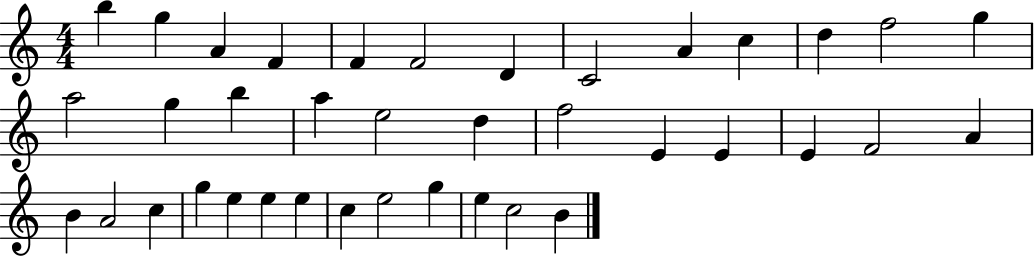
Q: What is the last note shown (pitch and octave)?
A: B4